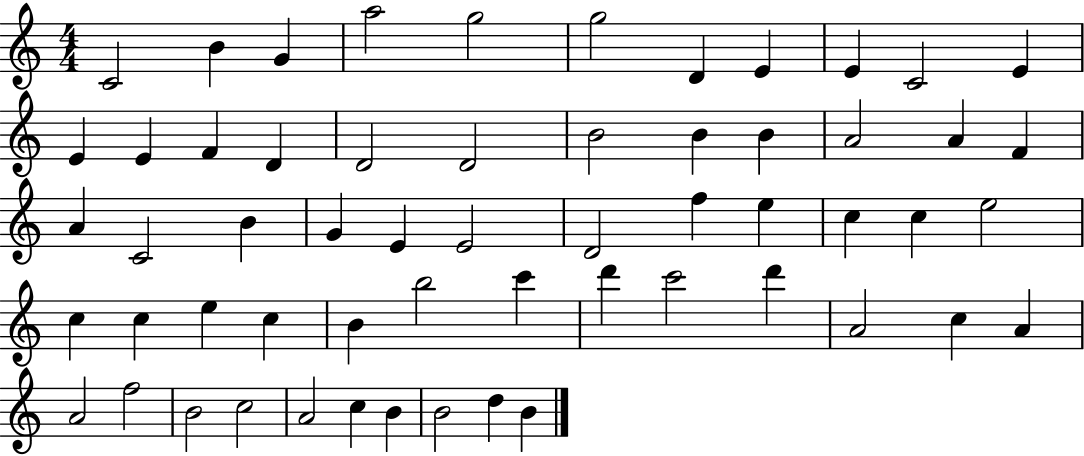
{
  \clef treble
  \numericTimeSignature
  \time 4/4
  \key c \major
  c'2 b'4 g'4 | a''2 g''2 | g''2 d'4 e'4 | e'4 c'2 e'4 | \break e'4 e'4 f'4 d'4 | d'2 d'2 | b'2 b'4 b'4 | a'2 a'4 f'4 | \break a'4 c'2 b'4 | g'4 e'4 e'2 | d'2 f''4 e''4 | c''4 c''4 e''2 | \break c''4 c''4 e''4 c''4 | b'4 b''2 c'''4 | d'''4 c'''2 d'''4 | a'2 c''4 a'4 | \break a'2 f''2 | b'2 c''2 | a'2 c''4 b'4 | b'2 d''4 b'4 | \break \bar "|."
}